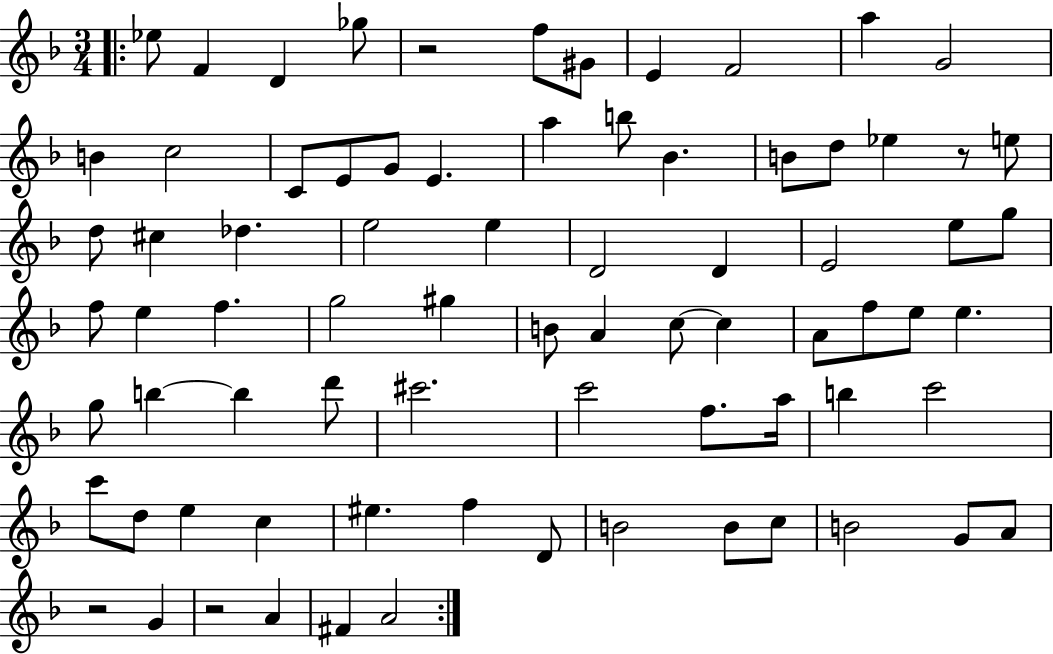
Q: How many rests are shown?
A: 4